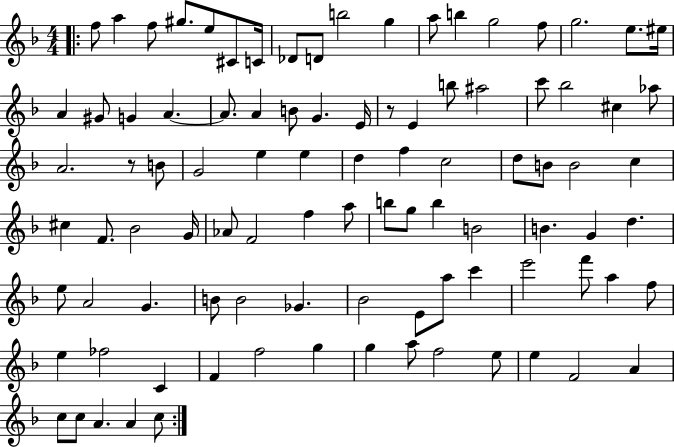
X:1
T:
M:4/4
L:1/8
K:F
|: f a2 f ^g3/2 e ^C =C/2 | _D =D =b4 g2 | a =b2 g4 f | g6 e3/2 ^e/2 |
A2 ^G =G2 A3- | A3/2 A2 =B G3 E/2 | z E2 =b ^a4 | c' b4 ^c2 _a |
A6 z =B | G4 e2 e2 | d2 f2 c4 | d =B =B4 c2 |
^c2 F3/2 B4 G/2 | _A F4 f2 =a | =b g =b2 =B4 | =B3 G2 d3 |
e A4 G3 | =B =B4 _G3 | B4 E a c'2 | e'4 f' a2 f |
e2 _f4 C2 | F2 f4 g2 | g2 a f4 e | e2 F4 A2 |
c c A3 A2 c :|